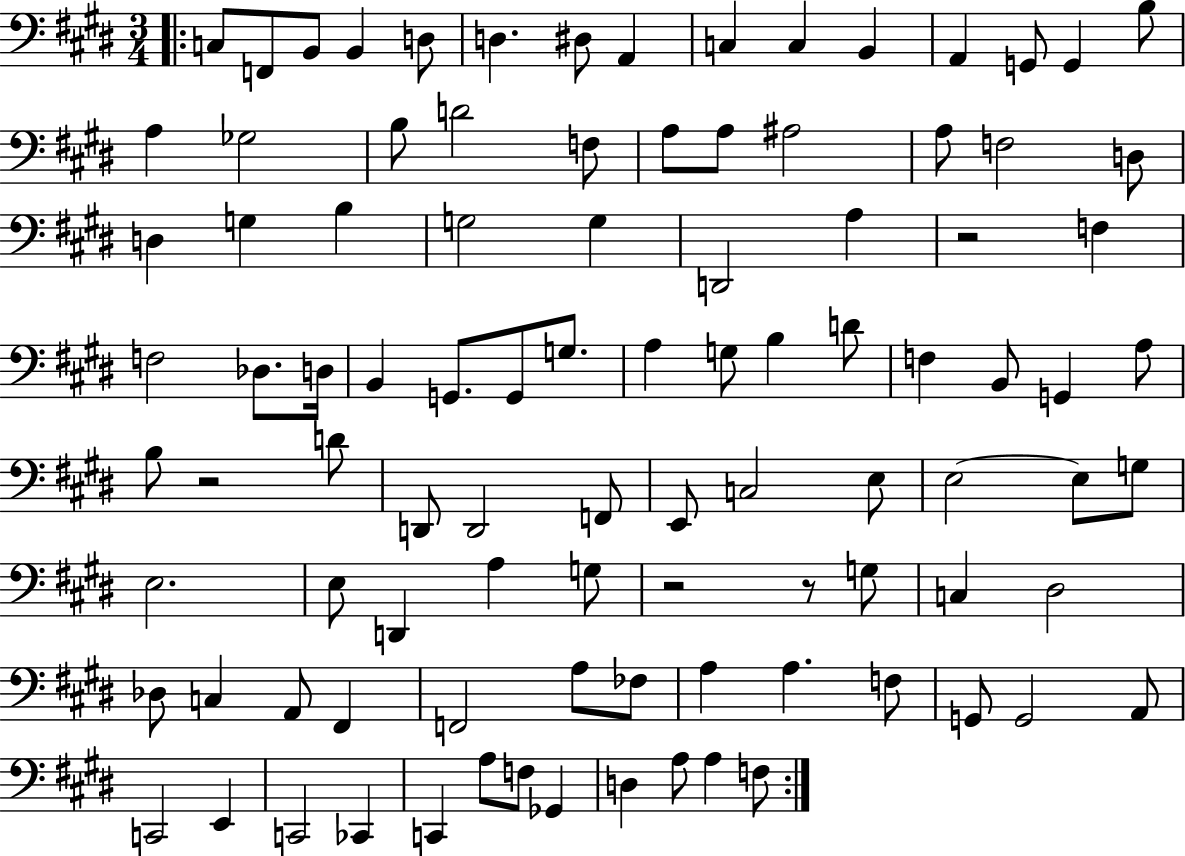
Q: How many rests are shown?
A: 4